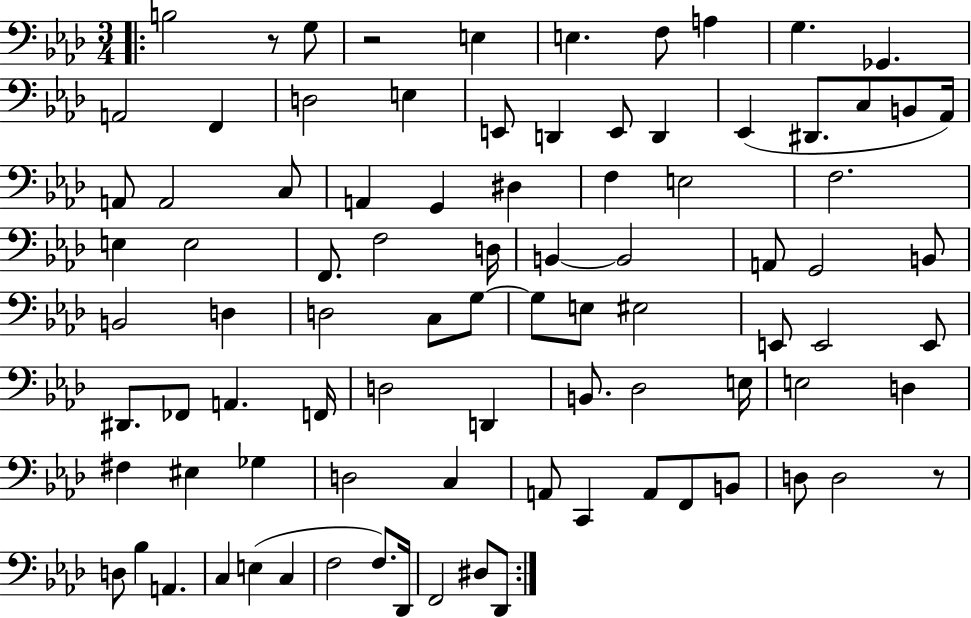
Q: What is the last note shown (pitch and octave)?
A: Db2